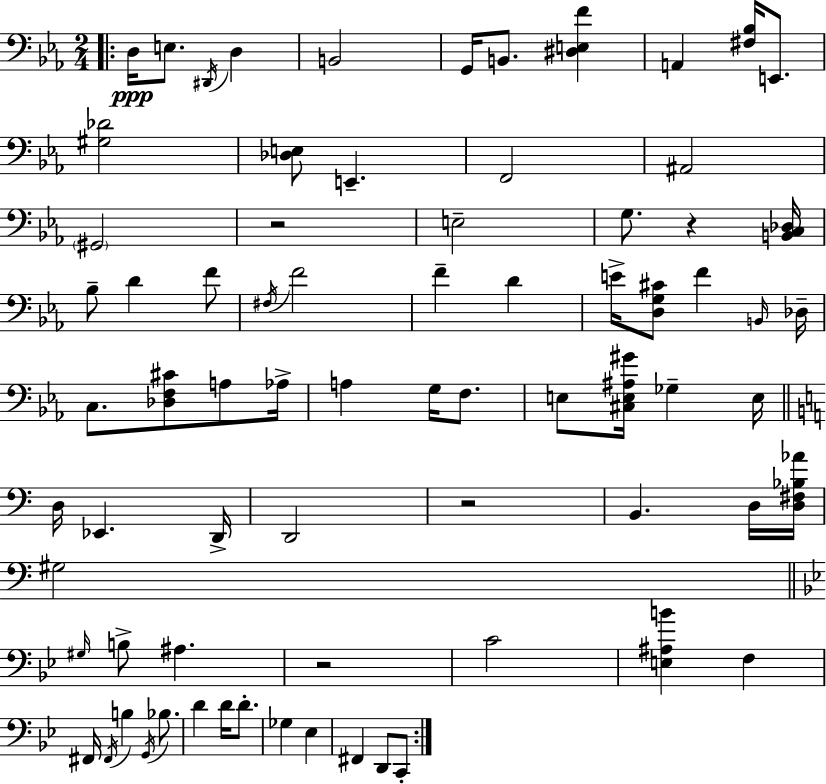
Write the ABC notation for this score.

X:1
T:
M:2/4
L:1/8
K:Cm clef=bass
|: !ppp!D,/2 =E,3/2 {/^D,,/2} =D,2 | =B,,4 | G,,/2 =B,,3/2 [^D,=E,F]2 | =A,,2 [^F,B,]/2 =E,,3/2 |
[^G,_D]4 | [_D,=E,] !tenuto!=E,,3 | F,,4 | ^A,,4 |
^G,,4 | z4 | !tenuto!=E,4 | G,3/2 z2 [=B,,C,_D,]/2 |
!tenuto!B, D2 F | {/^F,/2} =F4 | !tenuto!F2 D2 | !accent!=E/2 [D,G,^C] F2 {=B,,/2} !tenuto!_D,/2 |
C,3/2 [_D,F,^C] =A, !accent!_A,/2 | =A,2 G,/2 F,3/2 | =E, [^C,=E,^A,^G]/2 !tenuto!_G,2 =E,/2 ||
K:Am clef=bass
D,/2 _E,,3 !accent!D,,/2 | D,,4 | z4 | B,,3 D,/2 [D,^F,_B,_A]/2 |
^G,4 ||
K:Bb clef=bass
{^G,/2} !accent!=B, ^A,3 | z4 | C4 | [=E,^A,=B]2 F,2 |
^F,,/2 {/^F,,/2} =B,2 {/G,,/2} _B,3/2 | D2 D/2 .D3/2 | _G,2 E,2 | ^F,,2 D,, .C,, :|